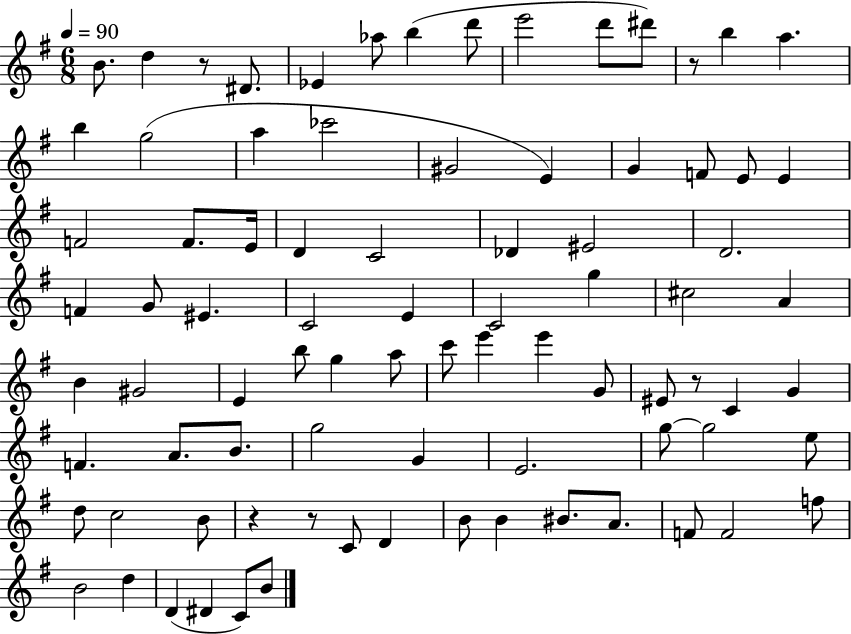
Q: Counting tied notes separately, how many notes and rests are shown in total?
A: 84